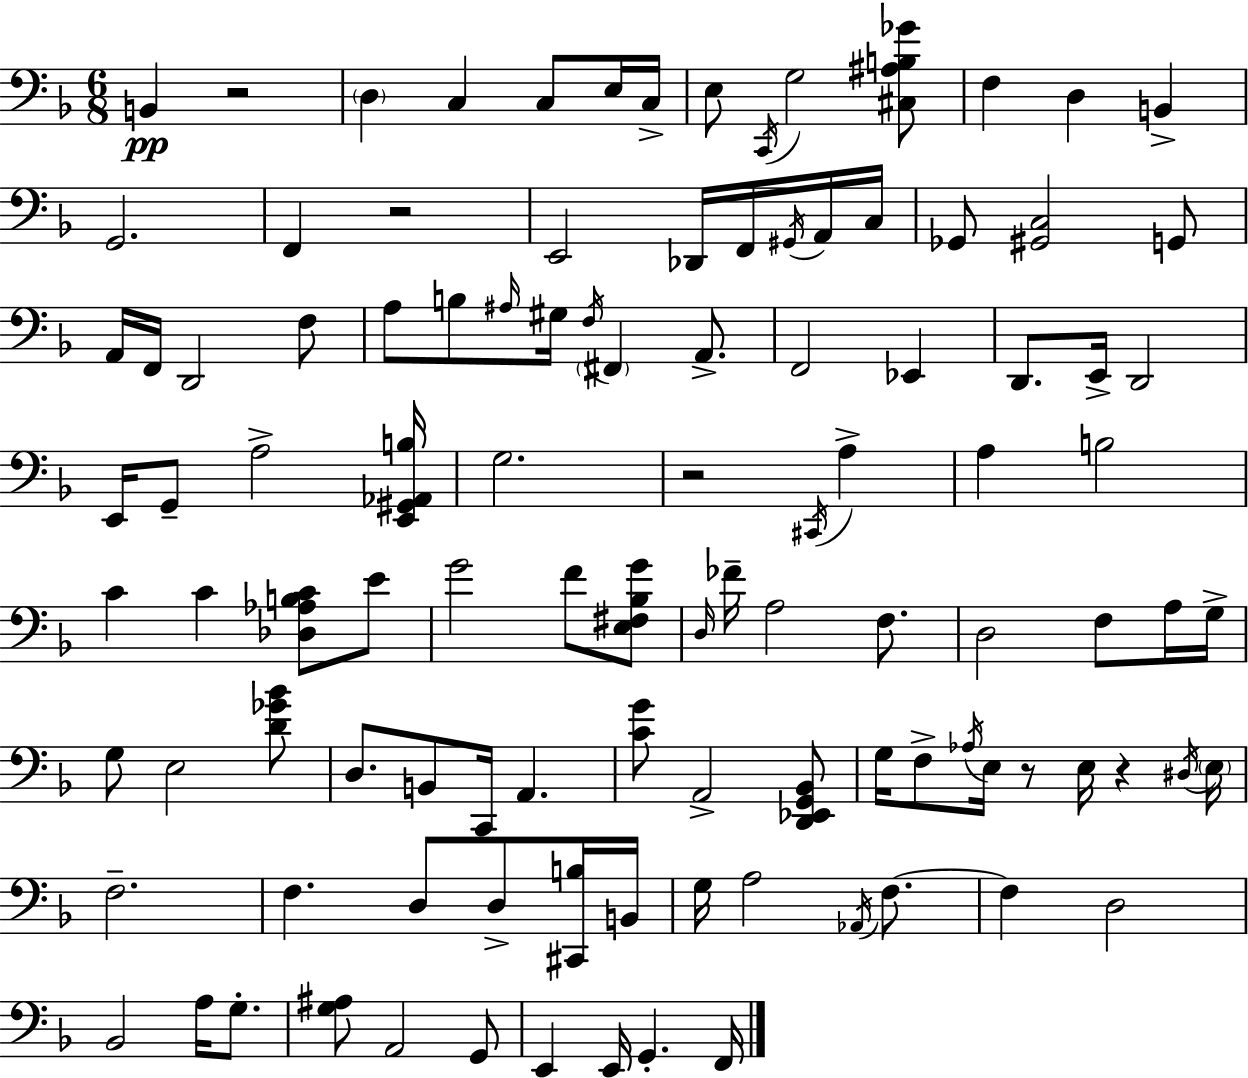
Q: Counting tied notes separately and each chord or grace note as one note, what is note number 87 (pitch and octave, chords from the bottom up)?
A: B2